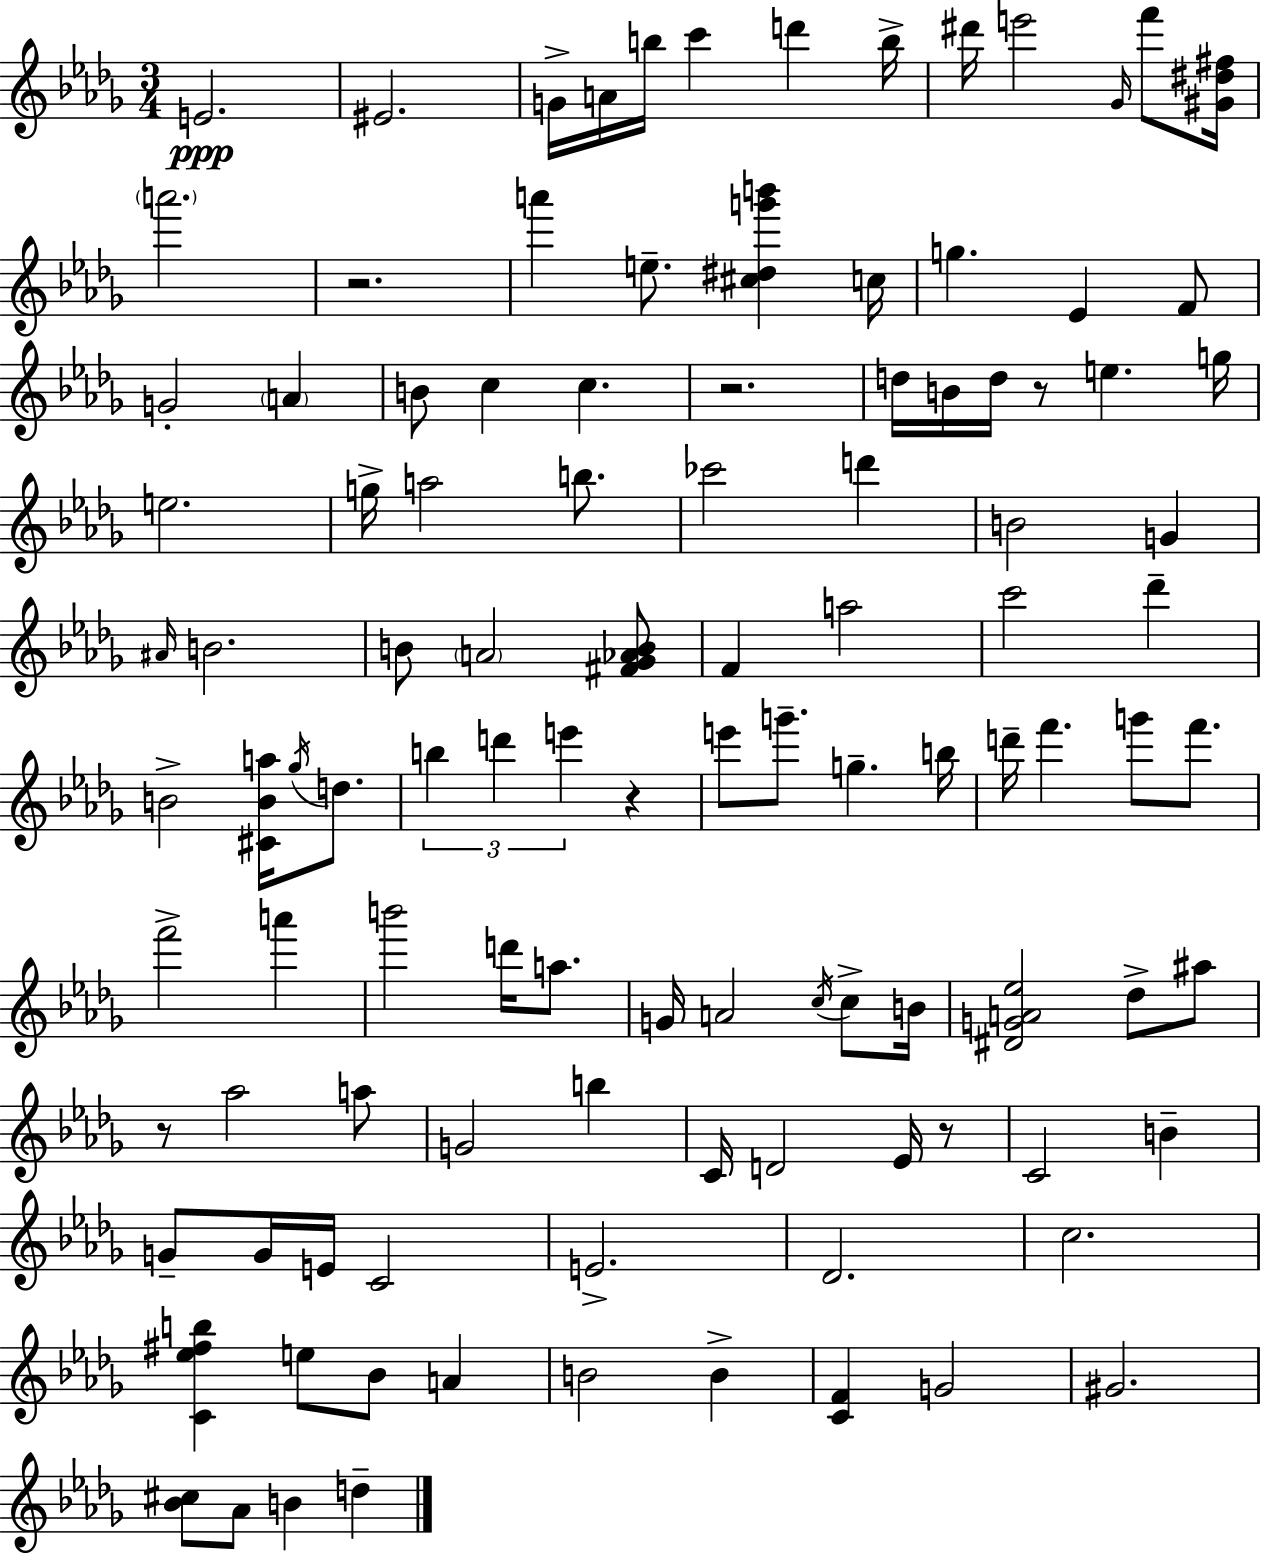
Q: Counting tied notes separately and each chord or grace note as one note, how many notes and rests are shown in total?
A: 111